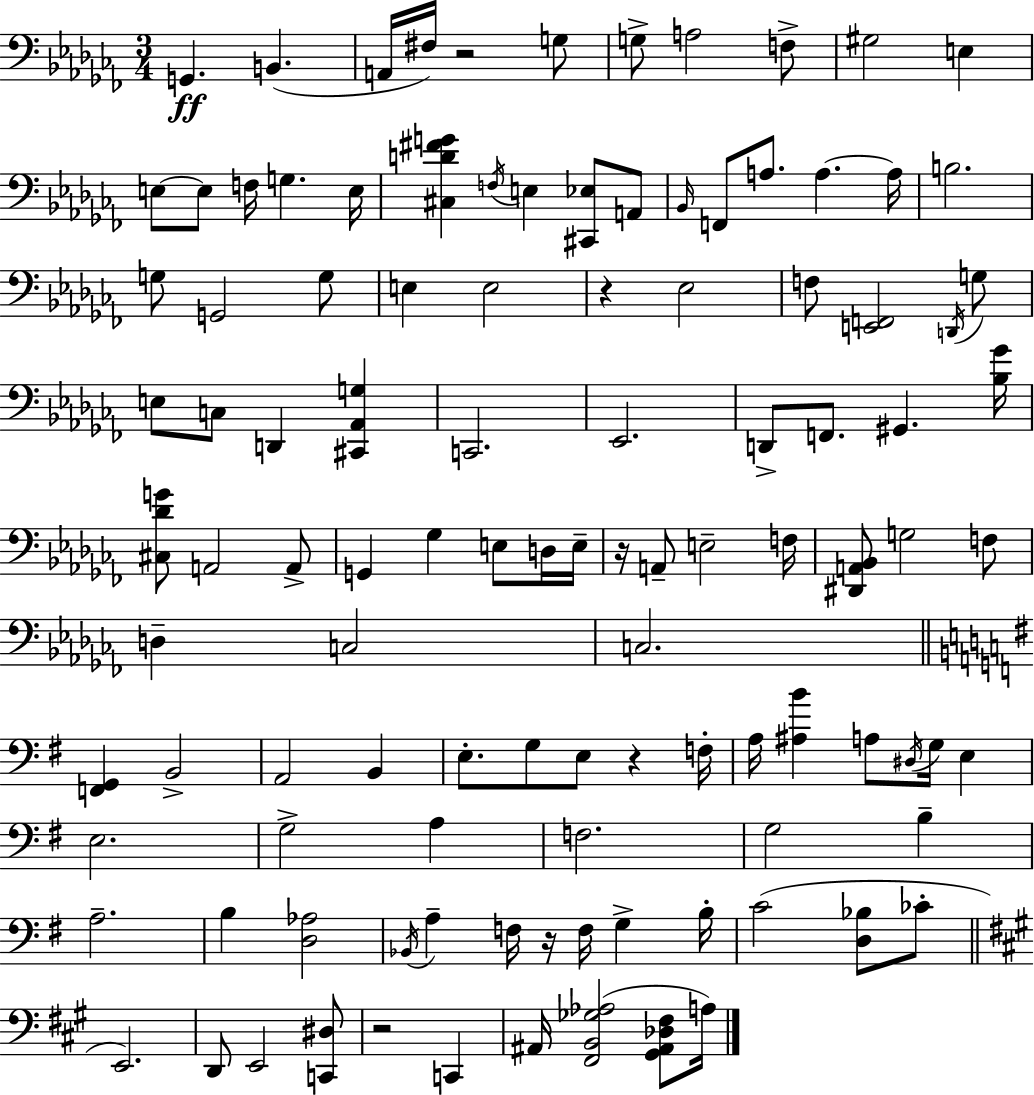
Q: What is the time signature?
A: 3/4